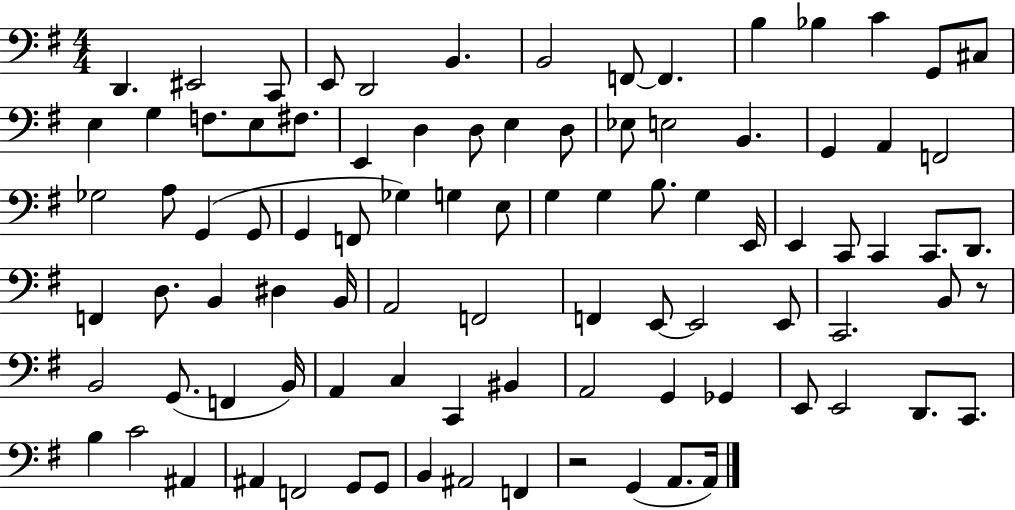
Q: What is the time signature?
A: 4/4